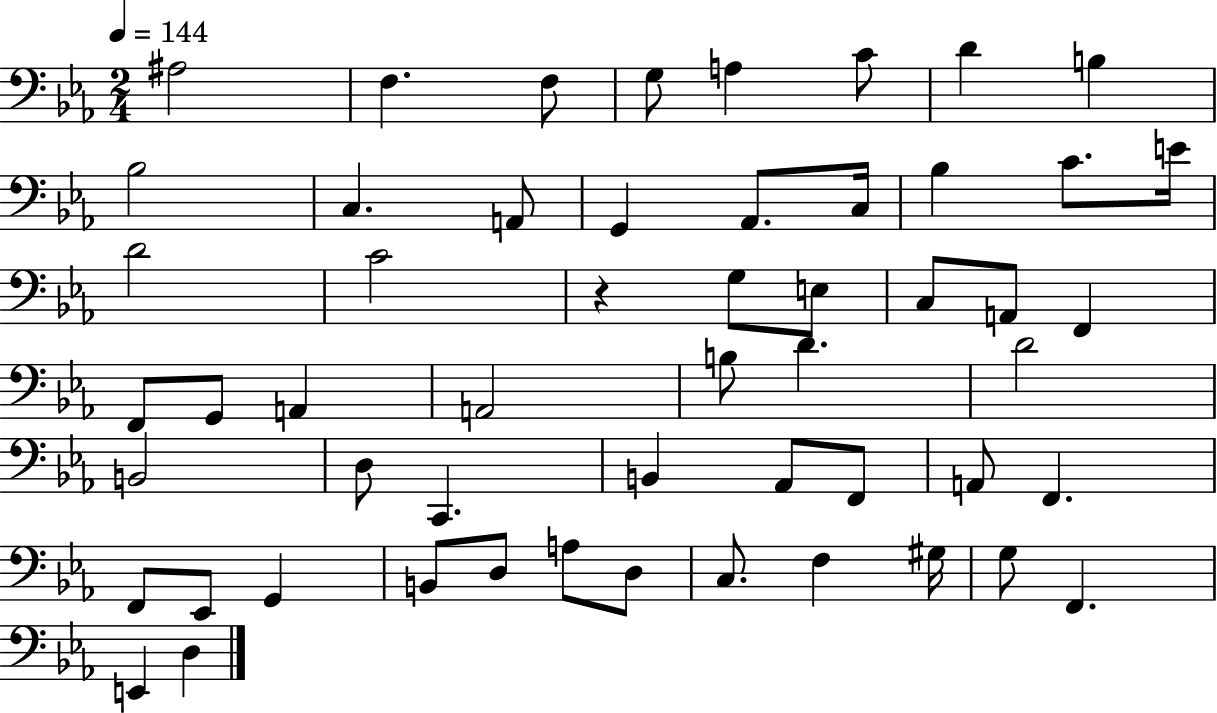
{
  \clef bass
  \numericTimeSignature
  \time 2/4
  \key ees \major
  \tempo 4 = 144
  ais2 | f4. f8 | g8 a4 c'8 | d'4 b4 | \break bes2 | c4. a,8 | g,4 aes,8. c16 | bes4 c'8. e'16 | \break d'2 | c'2 | r4 g8 e8 | c8 a,8 f,4 | \break f,8 g,8 a,4 | a,2 | b8 d'4. | d'2 | \break b,2 | d8 c,4. | b,4 aes,8 f,8 | a,8 f,4. | \break f,8 ees,8 g,4 | b,8 d8 a8 d8 | c8. f4 gis16 | g8 f,4. | \break e,4 d4 | \bar "|."
}